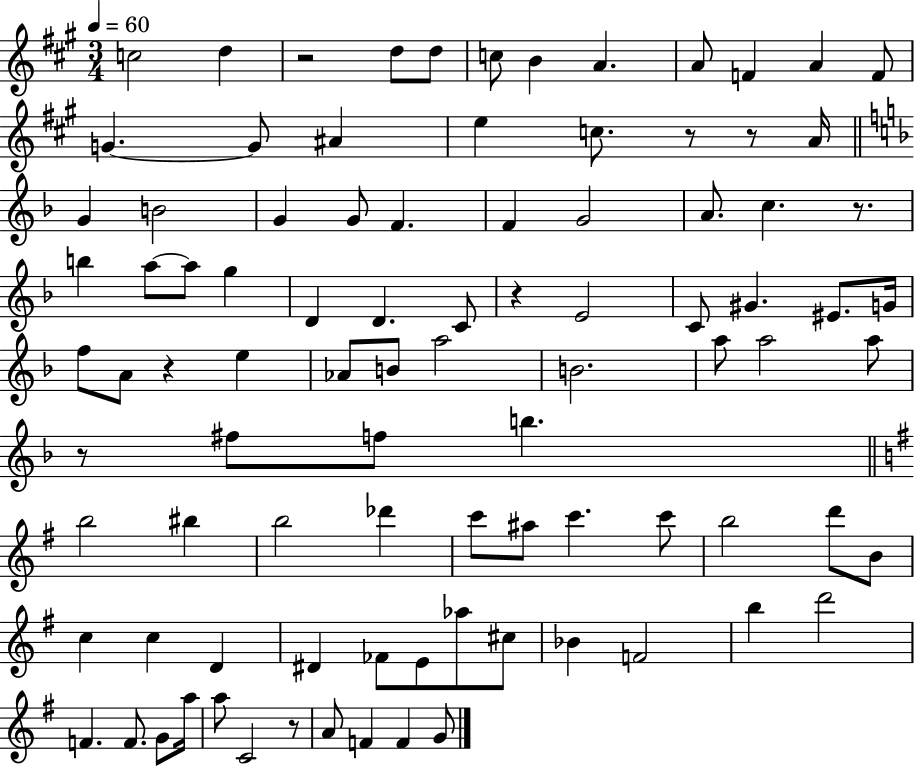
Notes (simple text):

C5/h D5/q R/h D5/e D5/e C5/e B4/q A4/q. A4/e F4/q A4/q F4/e G4/q. G4/e A#4/q E5/q C5/e. R/e R/e A4/s G4/q B4/h G4/q G4/e F4/q. F4/q G4/h A4/e. C5/q. R/e. B5/q A5/e A5/e G5/q D4/q D4/q. C4/e R/q E4/h C4/e G#4/q. E#4/e. G4/s F5/e A4/e R/q E5/q Ab4/e B4/e A5/h B4/h. A5/e A5/h A5/e R/e F#5/e F5/e B5/q. B5/h B#5/q B5/h Db6/q C6/e A#5/e C6/q. C6/e B5/h D6/e B4/e C5/q C5/q D4/q D#4/q Fb4/e E4/e Ab5/e C#5/e Bb4/q F4/h B5/q D6/h F4/q. F4/e. G4/e A5/s A5/e C4/h R/e A4/e F4/q F4/q G4/e